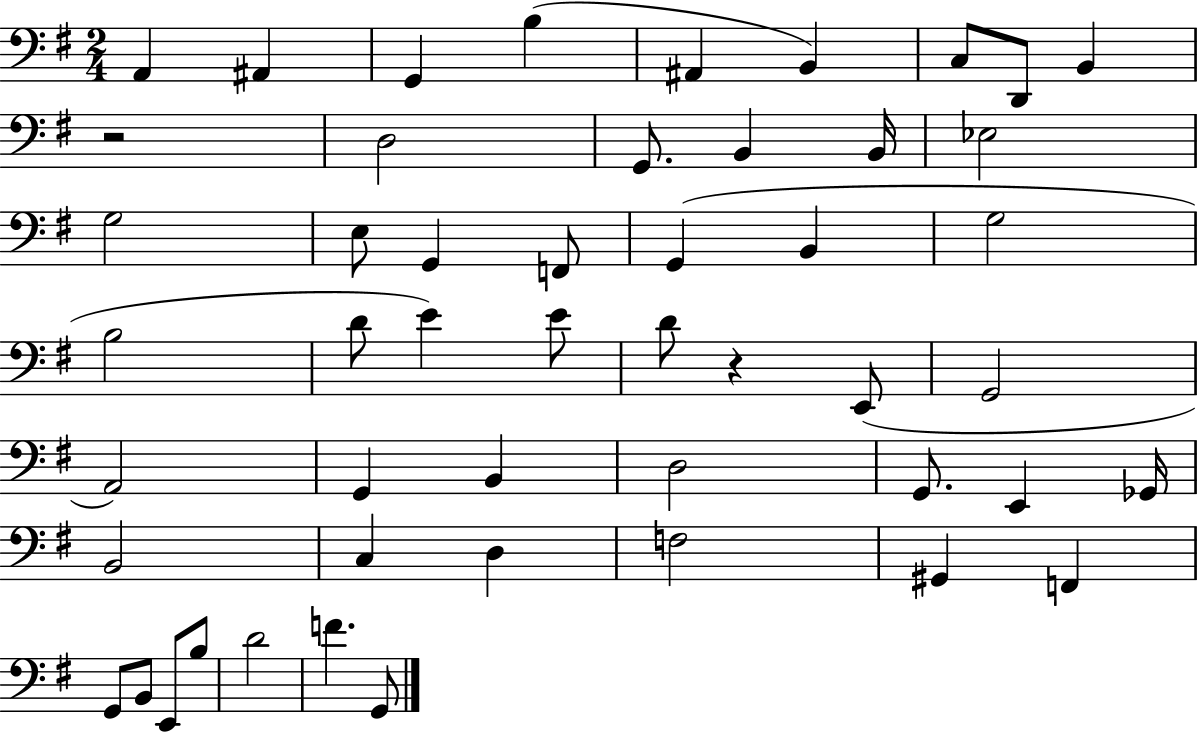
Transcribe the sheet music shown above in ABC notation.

X:1
T:
M:2/4
L:1/8
K:G clef=bass
A,,2 ^A,,2 | G,,2 (B,2 | ^A,,2 B,,2) | C, D,, B,,2 |
z4 | D,4 | G,,3/2 B,,2 B,,/2 | _E,4 |
G,4 | E, G,,2 =F,, | (G,,2 B,,2 | G,4 |
B,4 | D E2) E | D z2 (E,, | G,,4 |
A,,4) | G,,2 B,,2 | D,4 | G,,3/2 E,,2 _G,,/2 |
B,,4 | C,2 D,2 | =F,4 | ^G,,2 =F,,2 |
G,, B,, E,, B, | D4 | =F3 G,, |]